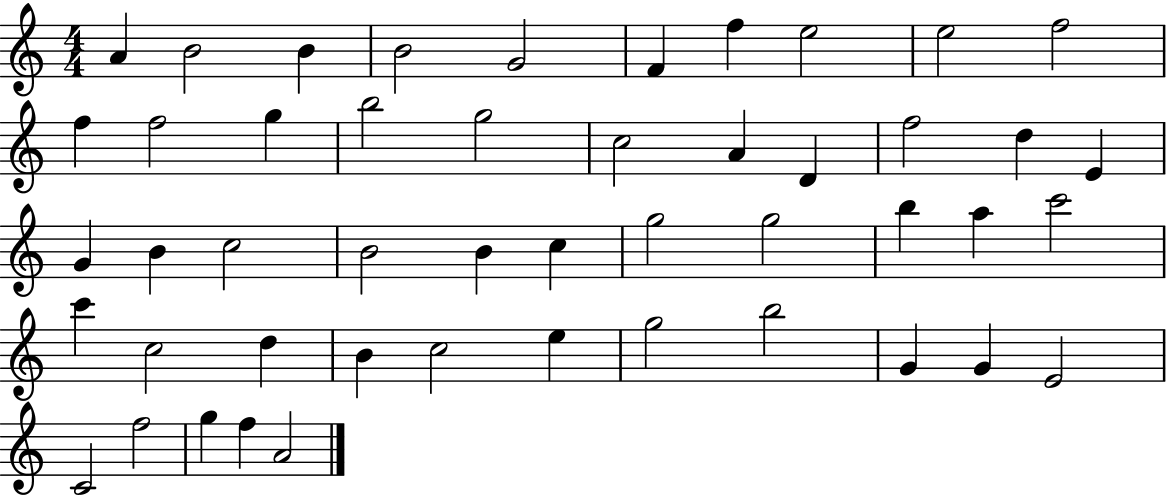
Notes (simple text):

A4/q B4/h B4/q B4/h G4/h F4/q F5/q E5/h E5/h F5/h F5/q F5/h G5/q B5/h G5/h C5/h A4/q D4/q F5/h D5/q E4/q G4/q B4/q C5/h B4/h B4/q C5/q G5/h G5/h B5/q A5/q C6/h C6/q C5/h D5/q B4/q C5/h E5/q G5/h B5/h G4/q G4/q E4/h C4/h F5/h G5/q F5/q A4/h